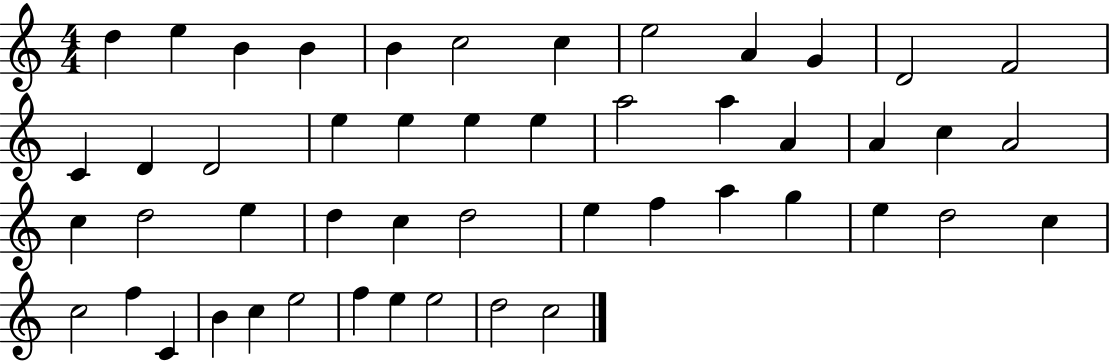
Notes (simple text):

D5/q E5/q B4/q B4/q B4/q C5/h C5/q E5/h A4/q G4/q D4/h F4/h C4/q D4/q D4/h E5/q E5/q E5/q E5/q A5/h A5/q A4/q A4/q C5/q A4/h C5/q D5/h E5/q D5/q C5/q D5/h E5/q F5/q A5/q G5/q E5/q D5/h C5/q C5/h F5/q C4/q B4/q C5/q E5/h F5/q E5/q E5/h D5/h C5/h